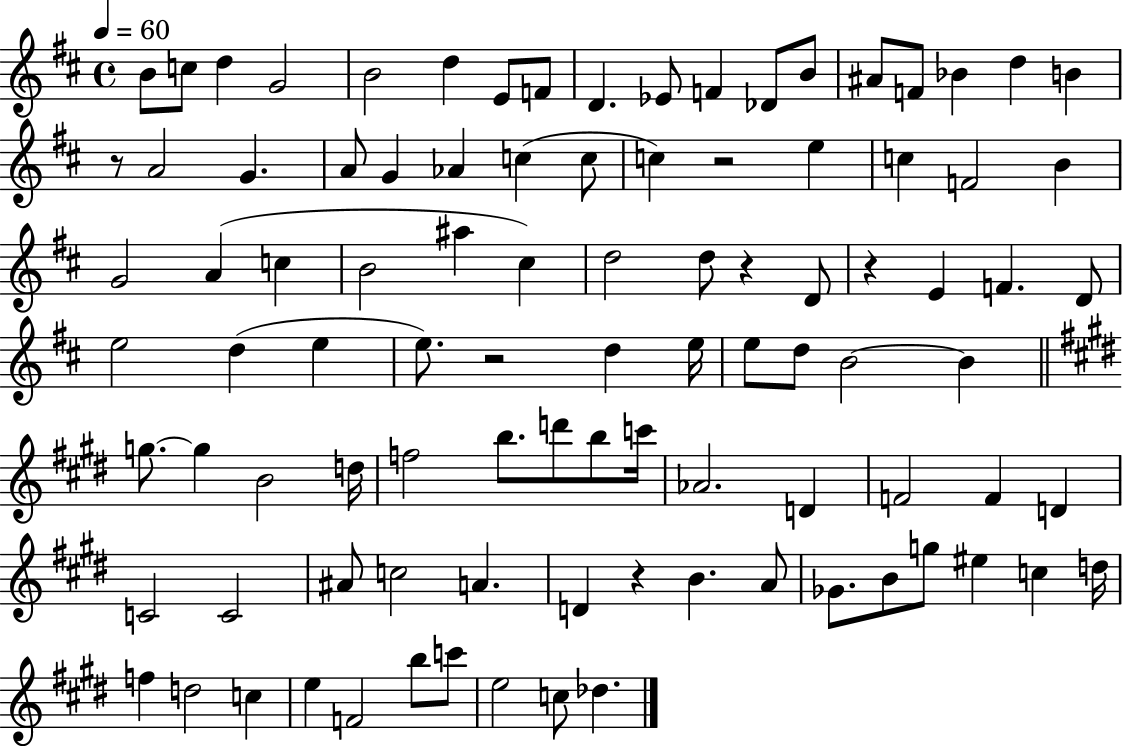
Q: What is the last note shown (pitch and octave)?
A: Db5